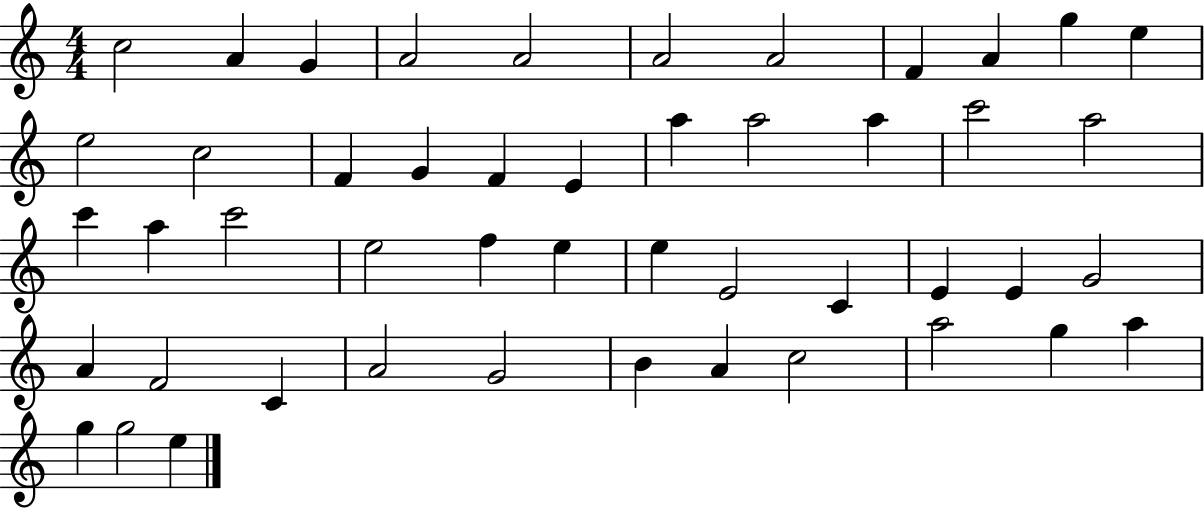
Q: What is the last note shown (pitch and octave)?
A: E5